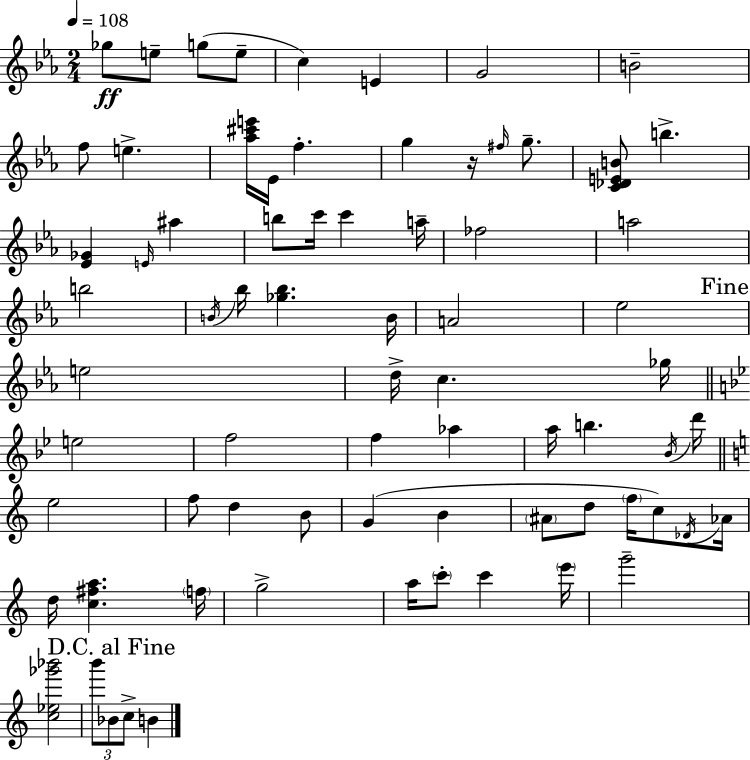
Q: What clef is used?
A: treble